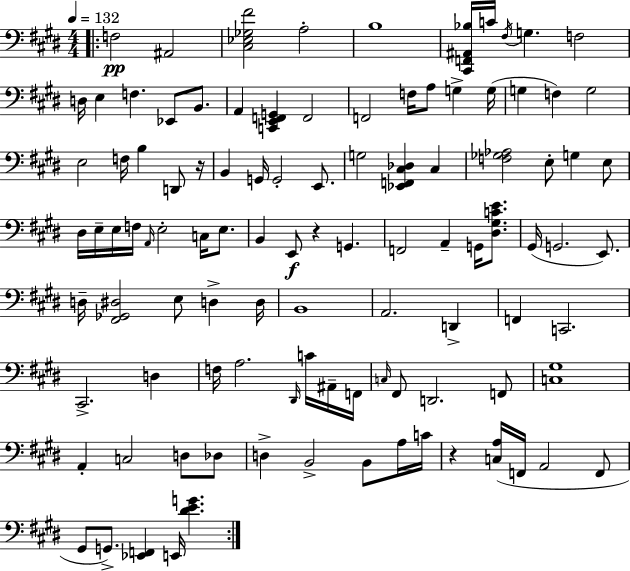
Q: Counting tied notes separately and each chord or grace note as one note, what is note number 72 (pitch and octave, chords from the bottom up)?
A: F3